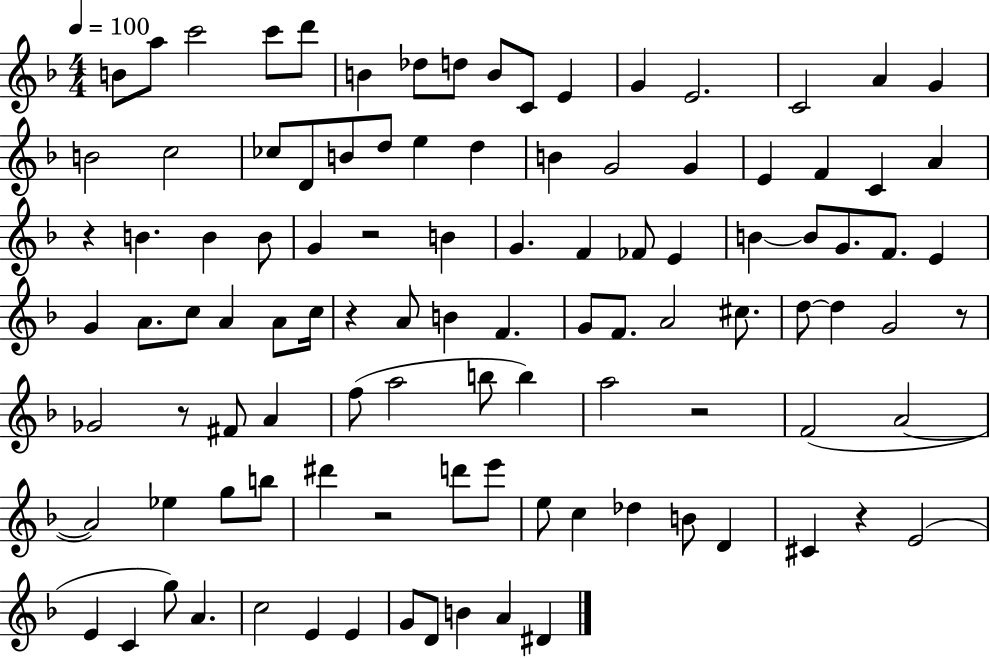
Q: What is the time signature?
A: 4/4